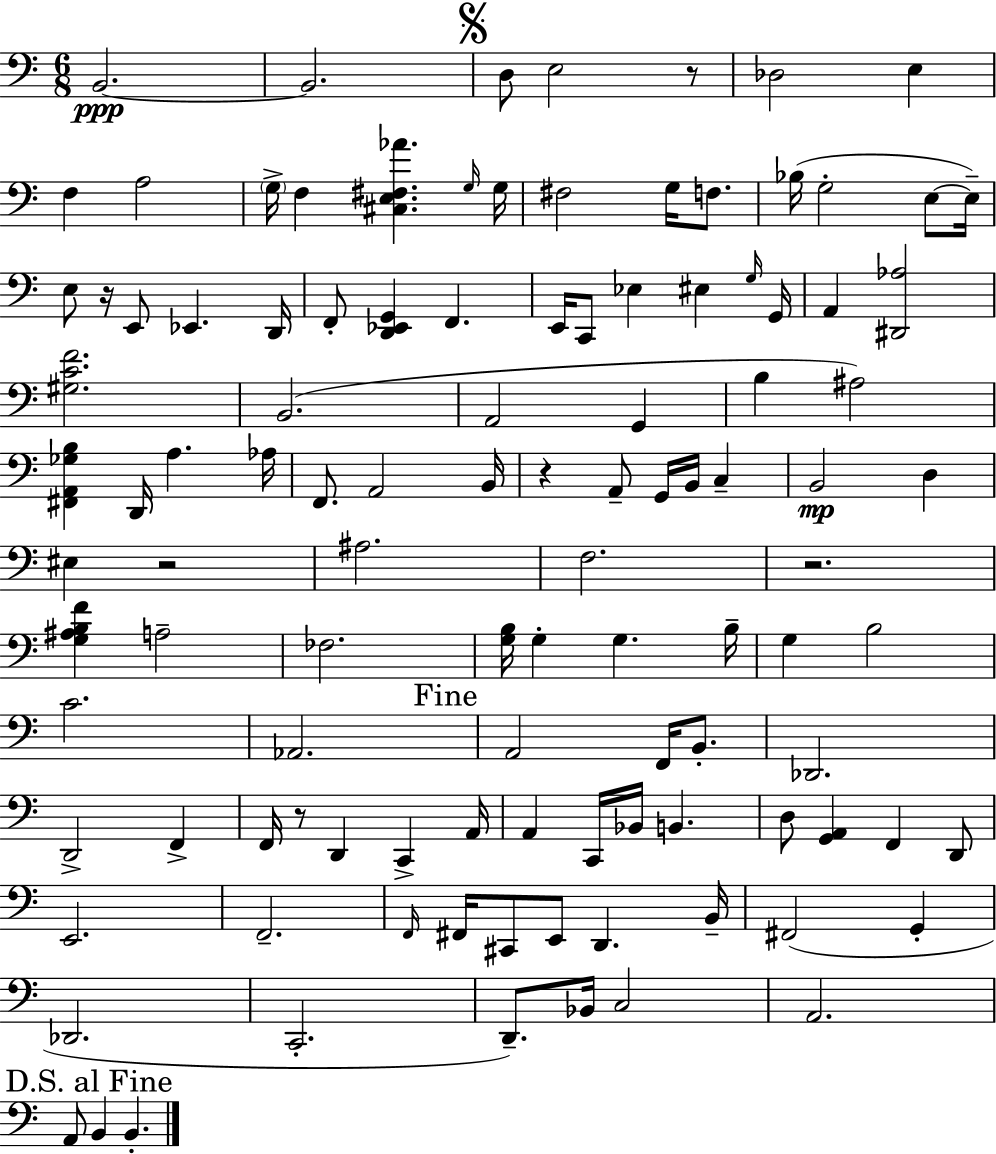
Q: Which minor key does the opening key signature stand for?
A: A minor